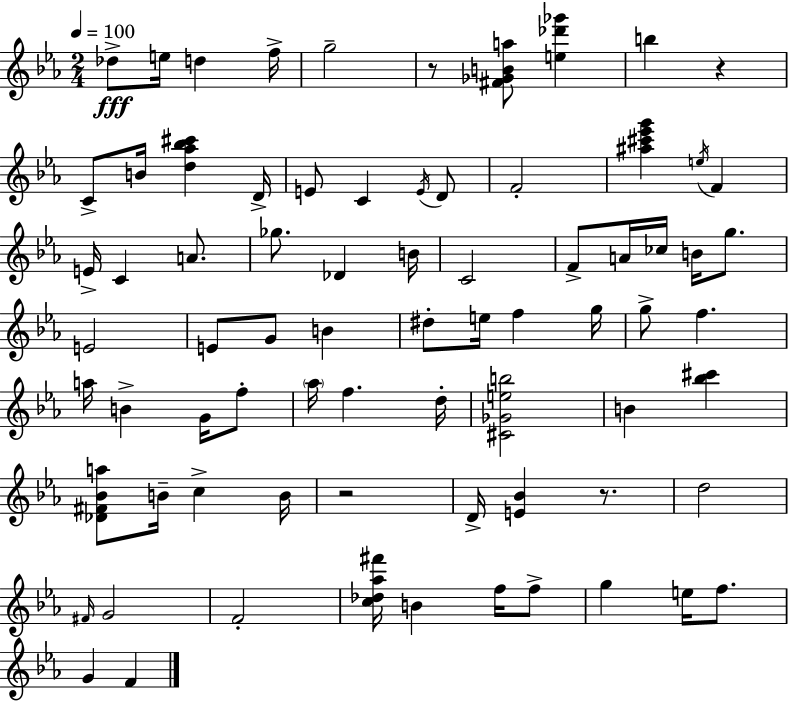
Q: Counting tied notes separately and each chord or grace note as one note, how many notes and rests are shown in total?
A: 75